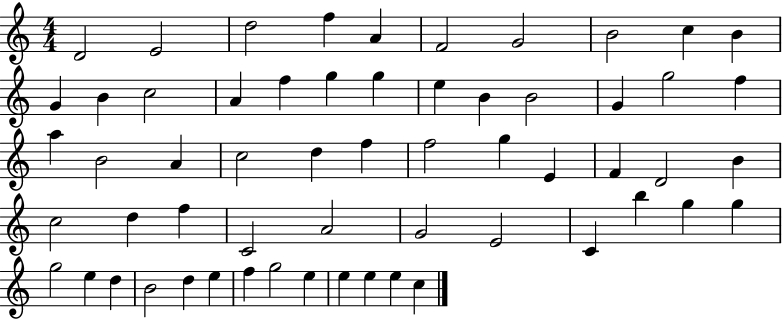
{
  \clef treble
  \numericTimeSignature
  \time 4/4
  \key c \major
  d'2 e'2 | d''2 f''4 a'4 | f'2 g'2 | b'2 c''4 b'4 | \break g'4 b'4 c''2 | a'4 f''4 g''4 g''4 | e''4 b'4 b'2 | g'4 g''2 f''4 | \break a''4 b'2 a'4 | c''2 d''4 f''4 | f''2 g''4 e'4 | f'4 d'2 b'4 | \break c''2 d''4 f''4 | c'2 a'2 | g'2 e'2 | c'4 b''4 g''4 g''4 | \break g''2 e''4 d''4 | b'2 d''4 e''4 | f''4 g''2 e''4 | e''4 e''4 e''4 c''4 | \break \bar "|."
}